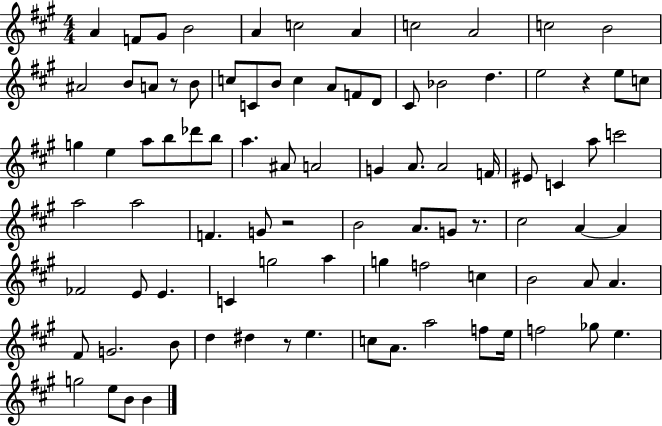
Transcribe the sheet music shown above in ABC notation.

X:1
T:
M:4/4
L:1/8
K:A
A2 =F G B4 | A2 =c4 A2 | =c4 A4 | =c4 B4 |
^A4 B =A z B | =c =C B =c2 A =F D | C _B4 d3 | e4 z2 e =c |
=g2 e2 a b _d' b | a3 ^A =A4 | =G2 A3/2 A4 =F/2 | ^E =C2 a =c'4 |
a4 a4 | =F3 =G z4 | B4 A3/2 =G z3/2 | c4 A2- A2 |
_F4 E E3 | =C2 =g4 a2 | =g2 =f4 =c2 | B4 A A3 |
F =G6 B | d2 ^d2 z e3 | =c A3/2 a4 =f e/2 | =f4 _g e3 |
=g4 e B B2 |]